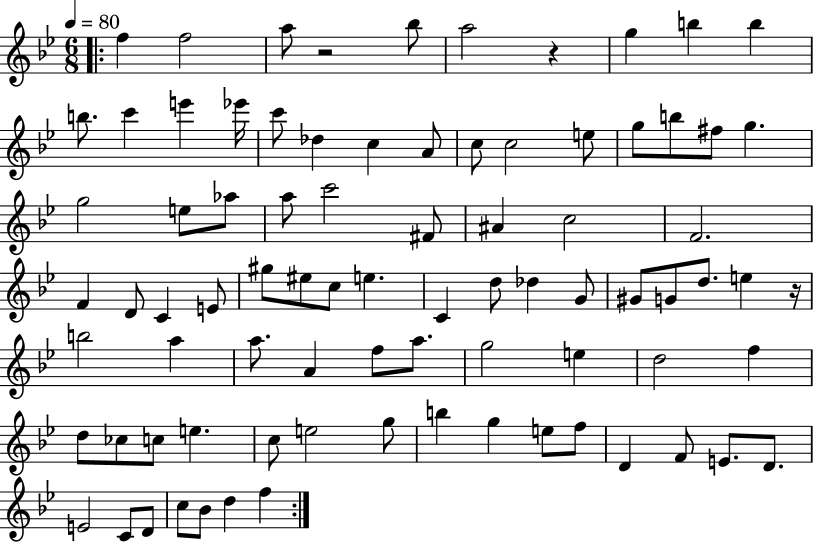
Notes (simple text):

F5/q F5/h A5/e R/h Bb5/e A5/h R/q G5/q B5/q B5/q B5/e. C6/q E6/q Eb6/s C6/e Db5/q C5/q A4/e C5/e C5/h E5/e G5/e B5/e F#5/e G5/q. G5/h E5/e Ab5/e A5/e C6/h F#4/e A#4/q C5/h F4/h. F4/q D4/e C4/q E4/e G#5/e E#5/e C5/e E5/q. C4/q D5/e Db5/q G4/e G#4/e G4/e D5/e. E5/q R/s B5/h A5/q A5/e. A4/q F5/e A5/e. G5/h E5/q D5/h F5/q D5/e Cb5/e C5/e E5/q. C5/e E5/h G5/e B5/q G5/q E5/e F5/e D4/q F4/e E4/e. D4/e. E4/h C4/e D4/e C5/e Bb4/e D5/q F5/q